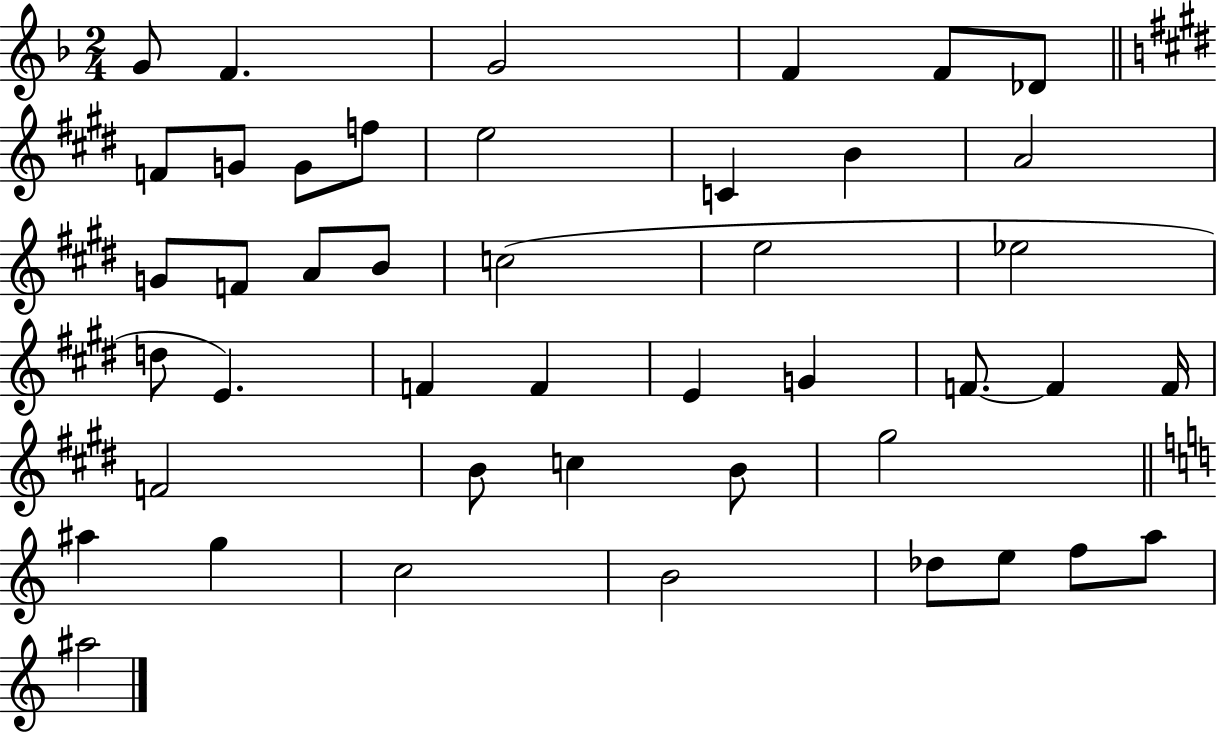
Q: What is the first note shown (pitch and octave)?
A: G4